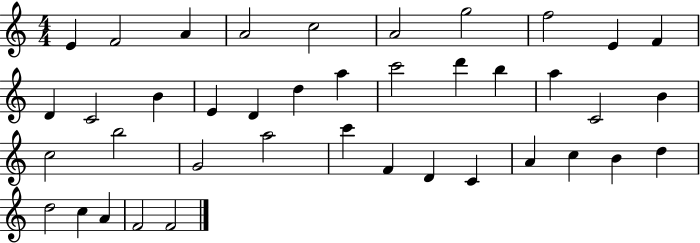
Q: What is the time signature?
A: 4/4